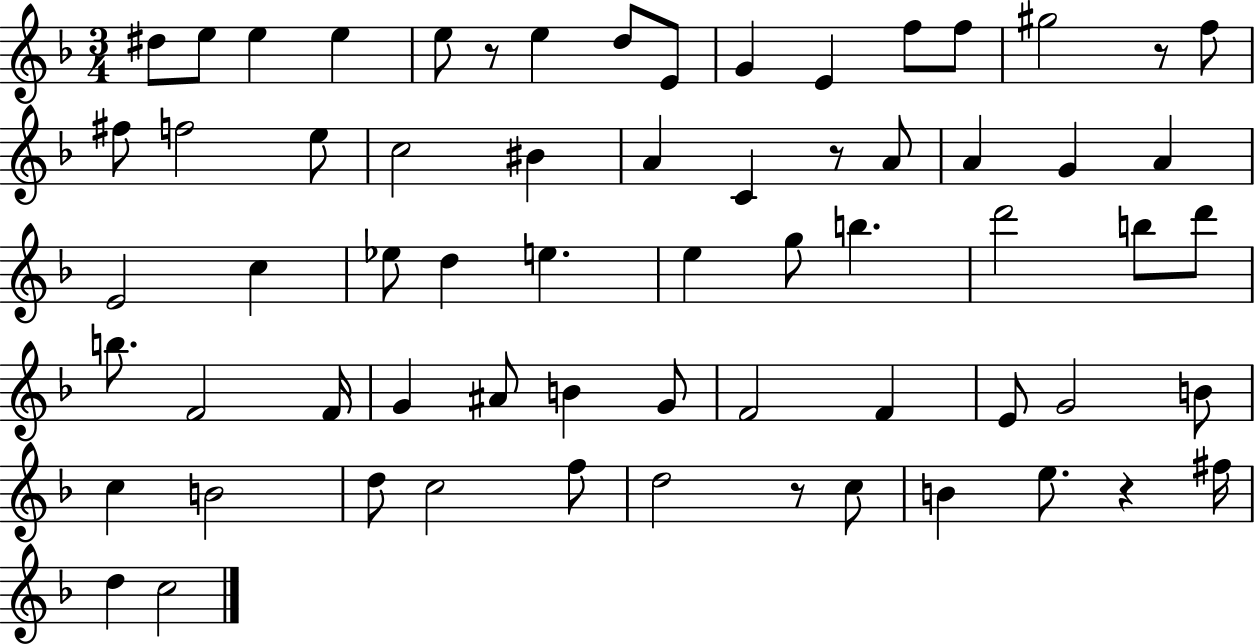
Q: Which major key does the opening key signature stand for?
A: F major